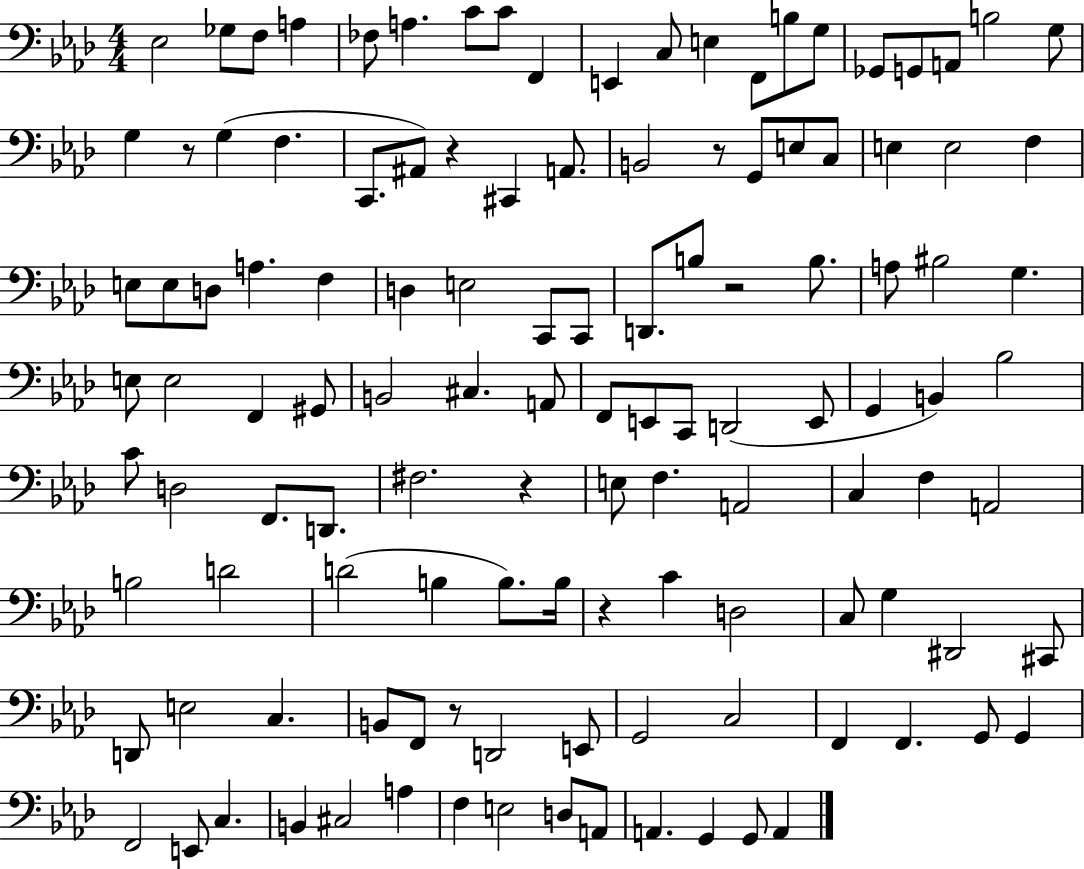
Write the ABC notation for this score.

X:1
T:
M:4/4
L:1/8
K:Ab clef=bass
E,4 _G, F, =A,2 | _F, =A,3 C C =F,,2 | =E,,2 C, =E,2 F,, =B, G, | _G,, =G,, =A,, =B,4 =G, |
G,2 z (G,2 F,3 | C,,3/2 ^A,,) z2 ^C,,2 =A,,3/2 | =B,,4 z G,, =E, C, | =E,2 =E,4 F,2 |
=E, =E, =D, =A,3 F,2 | =D,2 =E,4 C,, C,, | =D,,3/2 =B, z4 =B,3/2 | =A, ^B,4 G,3 |
=E, =E,4 F,,2 ^G,, | =B,,4 ^C,3 =A,, | F,, =E,, C,, (=D,,4 =E,, | G,,2 =B,,2) _B,4 |
C =D,4 F,,3/2 =D,,3/2 | ^F,6 z2 | =E, F,3 =A,,4 | C,2 F,2 =A,,4 |
=B,4 =D4 | (=D4 =B,2 =B,3/2) =B,/2 | z2 C2 =D,4 | C, G,2 ^D,,4 ^C,, |
=D,, =E,4 C,3 | =B,, F,, z =D,,4 =E,, | G,,4 C,4 | F,,2 F,,3 G,, G,,2 |
F,,4 =E,, C,3 | =B,,2 ^C,4 =A,2 | F,2 =E,4 =D, =A,, | =A,,3 G,,2 G,, =A,,2 |]